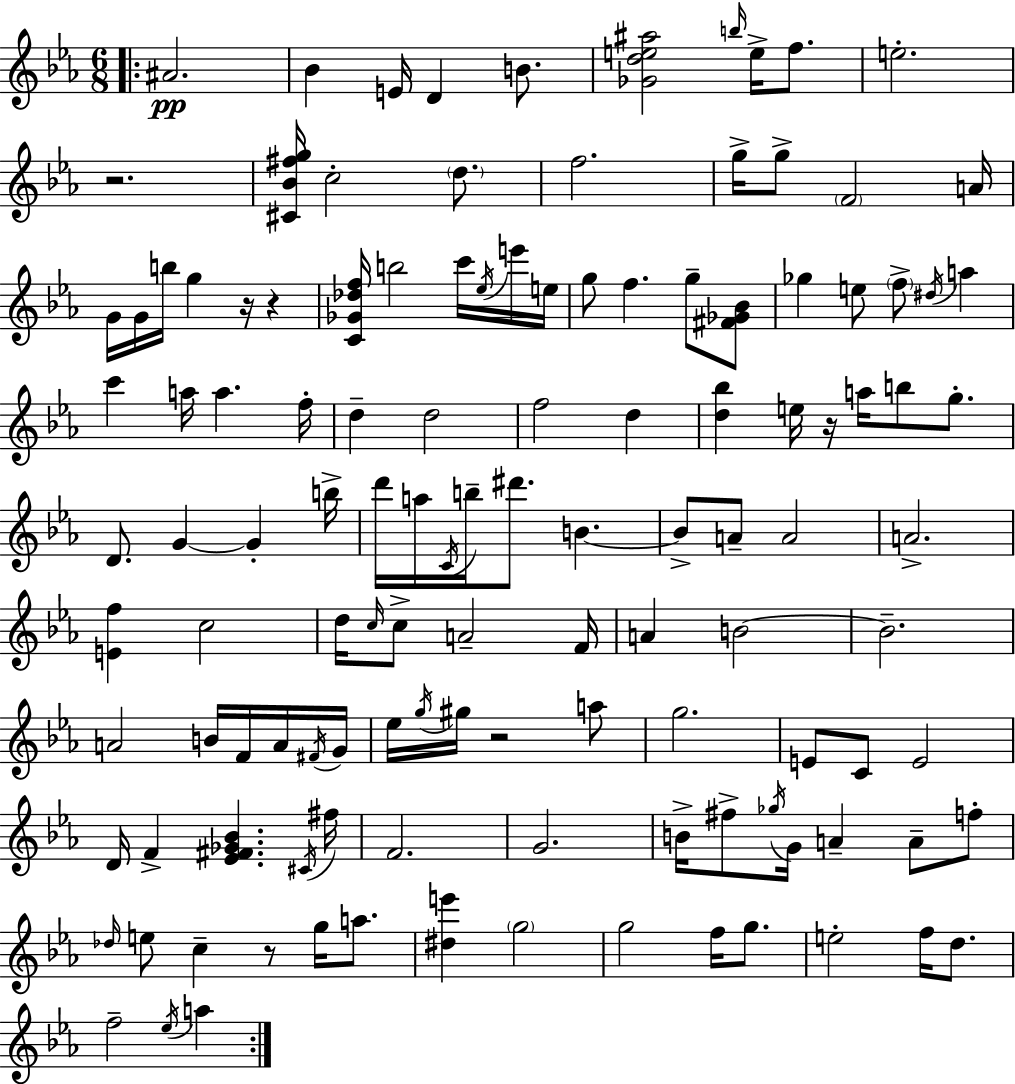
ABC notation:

X:1
T:
M:6/8
L:1/8
K:Cm
|: !pp!^A6 | B2 =E/2 D2 =B3/2 | [_Gd=e^a]4 {=b/2} !accent!=e/2 f3/2 | .=e6 |
z6 | [^CB^fg]/2 .=c4 d3/2 | f6 | !accent!g/2 !accent!g F4 =A/2 |
G/2 G/2 =b/2 g2 z/2 z2 | [C_G_df]/2 =b4 c'/2 {/e/2} =e'/2 =e/2 | g f3 !tenuto!g [^F_GB] | _g2 =e !accent!f {/^d/2} =a2 |
c'2 =a/2 =a3 .f/2 | !tenuto!d2 d4 | f4 d2 | [db]2 =e/2 z/2 =a/2 =b .g3/2 |
D3/2 G2- .G2 !accent!=b/2 | d'/2 =a/2 {/C/2} !tenuto!=b/2 ^d'3/2 =B3- | !accent!=B !tenuto!=A =A4 | !accent!=A6 |
[=Ef]2 c4 | d/2 {c/2} !accent!c !tenuto!=A4 F/2 | =A2 =B4- | !tenuto!=B6 |
=A4 =B/2 F/2 =A/2 {/^F/2} G/2 | e/2 {/g/2} ^g/2 z4 =a | g6 | =E C =E4 |
D/2 !accent!F2 [E^F_GB]3 {/^C/2} ^f/2 | F6 | G6 | !accent!=B/2 !accent!^f {/_g/2} =G/2 !tenuto!=A2 !tenuto!=A .=f |
{_d/2} =e !tenuto!c2 z g/2 =a3/2 | [^d=e']2 g4 | g4 f/2 g3/2 | .=e4 f/2 d3/2 |
!tenuto!f4 {/e/2} =a2 :|